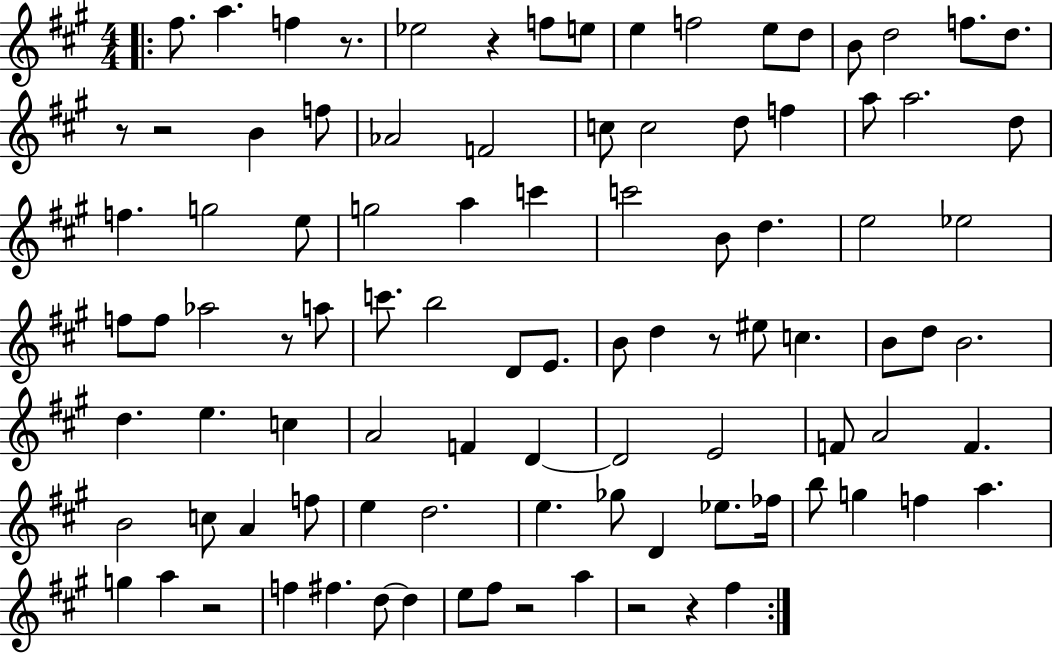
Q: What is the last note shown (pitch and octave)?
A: F#5